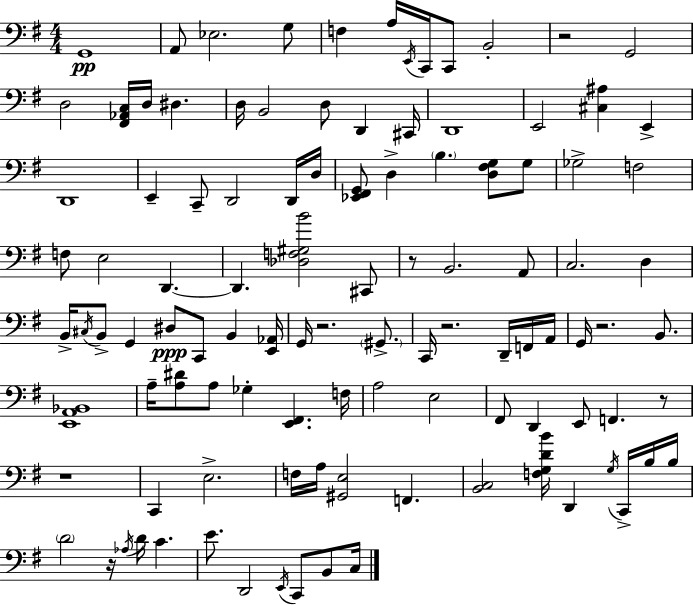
G2/w A2/e Eb3/h. G3/e F3/q A3/s {E2/s} C2/s C2/e B2/h R/h G2/h D3/h [F#2,Ab2,C3]/s D3/s D#3/q. D3/s B2/h D3/e D2/q C#2/s D2/w E2/h [C#3,A#3]/q E2/q D2/w E2/q C2/e D2/h D2/s D3/s [Eb2,F#2,G2]/e D3/q B3/q. [D3,F#3,G3]/e G3/e Gb3/h F3/h F3/e E3/h D2/q. D2/q. [Db3,F3,G#3,B4]/h C#2/e R/e B2/h. A2/e C3/h. D3/q B2/s {C#3/s} B2/e G2/q D#3/e C2/e B2/q [E2,Ab2]/s G2/s R/h. G#2/e. C2/s R/h. D2/s F2/s A2/s G2/s R/h. B2/e. [E2,A2,Bb2]/w A3/s [A3,D#4]/e A3/e Gb3/q [E2,F#2]/q. F3/s A3/h E3/h F#2/e D2/q E2/e F2/q. R/e R/w C2/q E3/h. F3/s A3/s [G#2,E3]/h F2/q. [B2,C3]/h [F3,G3,D4,B4]/s D2/q {G3/s} C2/s B3/s B3/s D4/h R/s {Ab3/s} D4/s C4/q. E4/e. D2/h {E2/s} C2/e B2/e C3/s